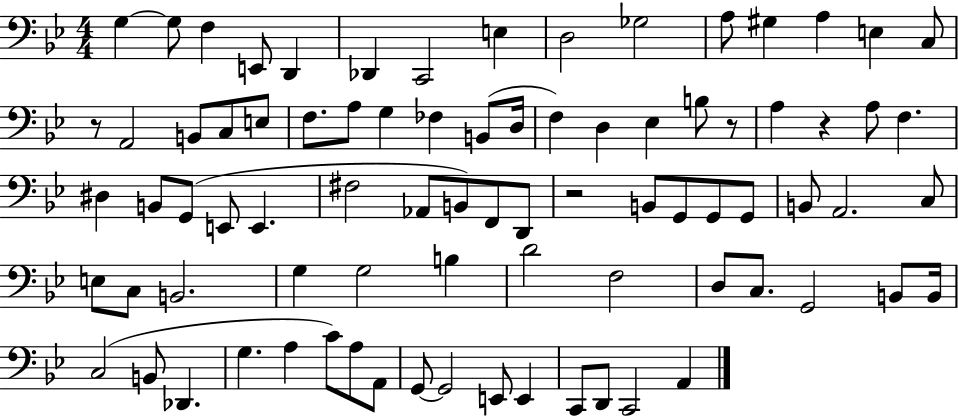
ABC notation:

X:1
T:
M:4/4
L:1/8
K:Bb clef=bass
G,2- G, F,2 =E,, D,,2 | _D,,2 C,,4 =E,2 | D,4 _G,4 | A, ^G,2 A,2 =E,2 C, |
z A,,4 =B,, C, =E, | F,3/2 A, G,2 _F,2 (=B,, D,/2 | F,2) D,2 E,2 =B, z | A,2 z2 A, F,3 |
^D,2 =B,, (G,, =E,, =E,,3 | ^F,4 _A,, =B,,) =F,, D,, | z4 =B,, G,, G,, G,, | =B,, A,,6 C, |
=E, C, =B,,6 | G,2 G,4 =B,2 | D4 F,4 | D, C,3/2 G,,4 =B,, =B,,/2 |
(C,4 =B,, _D,,3 | G,3 A,2 C) A, A,, | G,,- G,,4 =E,, =E,,2 | C,, D,, C,,4 A,,2 |]